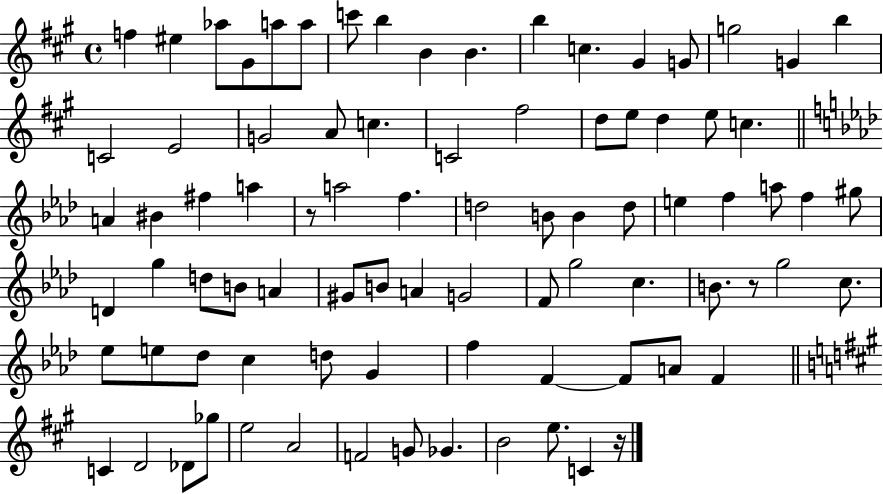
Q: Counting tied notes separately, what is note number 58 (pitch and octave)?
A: G5